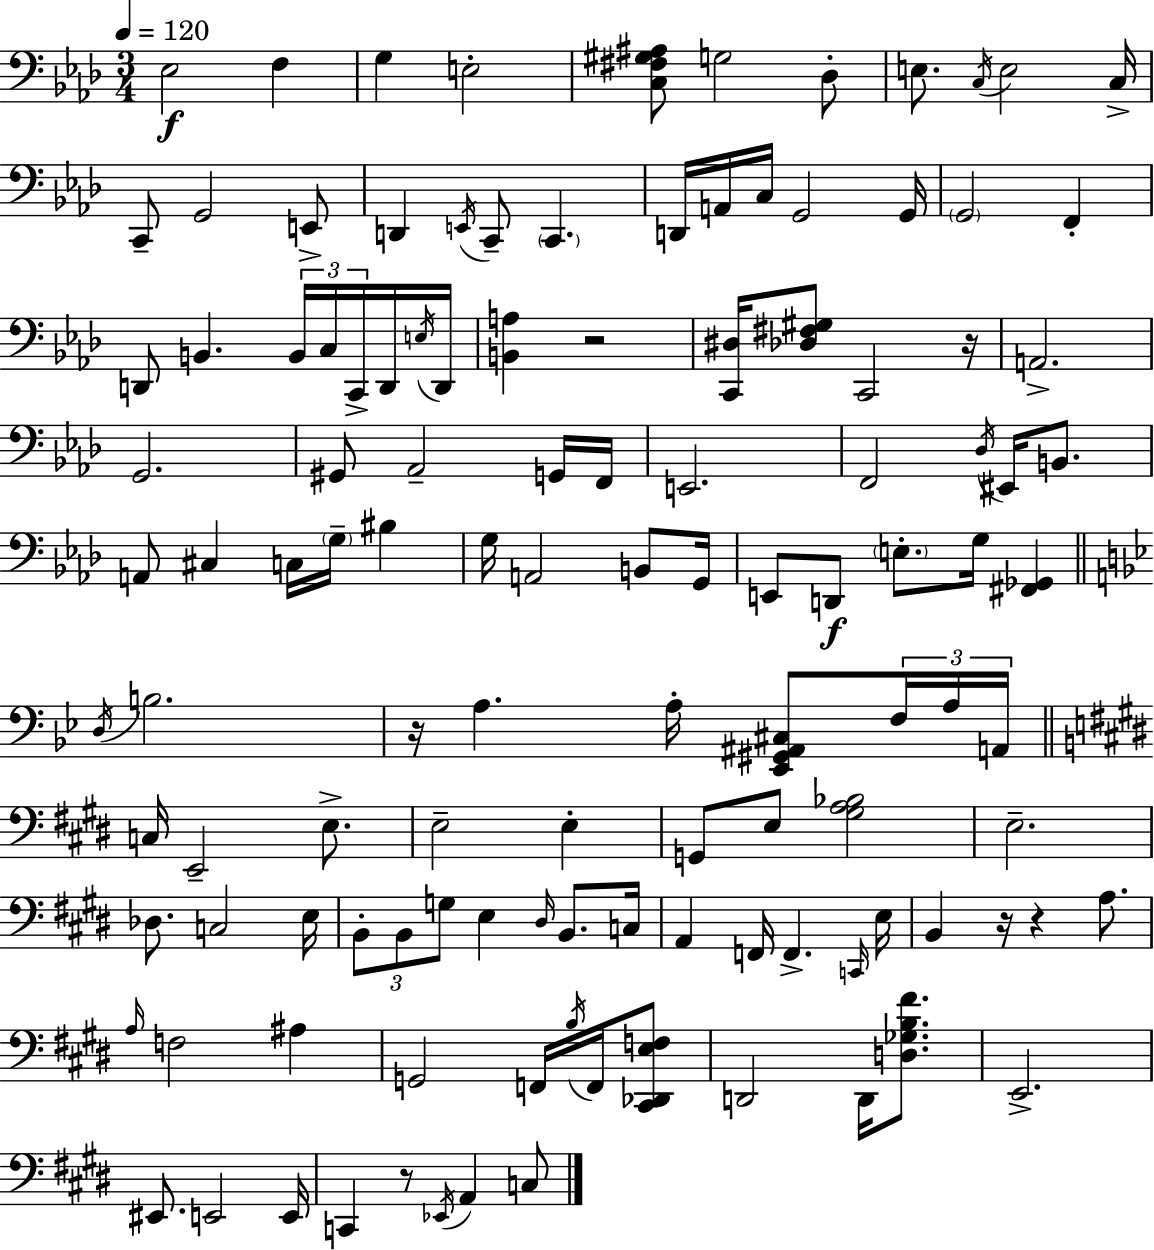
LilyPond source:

{
  \clef bass
  \numericTimeSignature
  \time 3/4
  \key aes \major
  \tempo 4 = 120
  ees2\f f4 | g4 e2-. | <c fis gis ais>8 g2 des8-. | e8. \acciaccatura { c16 } e2 c16-> | \break c,8-- g,2 e,8-> | d,4 \acciaccatura { e,16 } c,8-- \parenthesize c,4. | d,16 a,16 c16 g,2 g,16 | \parenthesize g,2 f,4-. | \break d,8 b,4. \tuplet 3/2 { b,16 c16 c,16-> } d,16 \acciaccatura { e16 } d,16 | <b, a>4 r2 | <c, dis>16 <des fis gis>8 c,2 r16 | a,2.-> | \break g,2. | gis,8 aes,2-- g,16 f,16 | e,2. | f,2 \acciaccatura { des16 } eis,16 b,8. | \break a,8 cis4 c16 \parenthesize g16-- bis4 | g16 a,2 b,8 g,16 | e,8 d,8\f \parenthesize e8.-. g16 <fis, ges,>4 | \bar "||" \break \key bes \major \acciaccatura { d16 } b2. | r16 a4. a16-. <ees, gis, ais, cis>8 \tuplet 3/2 { f16 a16 a,16 } | \bar "||" \break \key e \major c16 e,2-- e8.-> | e2-- e4-. | g,8 e8 <gis a bes>2 | e2.-- | \break des8. c2 e16 | \tuplet 3/2 { b,8-. b,8 g8 } e4 \grace { dis16 } b,8. c16 | a,4 f,16 f,4.-> \grace { c,16 } e16 | b,4 r16 r4 a8. | \break \grace { a16 } f2 ais4 | g,2 f,16 \acciaccatura { b16 } f,16 <cis, des, e f>8 | d,2 d,16 <d ges b fis'>8. | e,2.-> | \break eis,8. e,2 e,16 | c,4 r8 \acciaccatura { ees,16 } a,4 c8 | \bar "|."
}